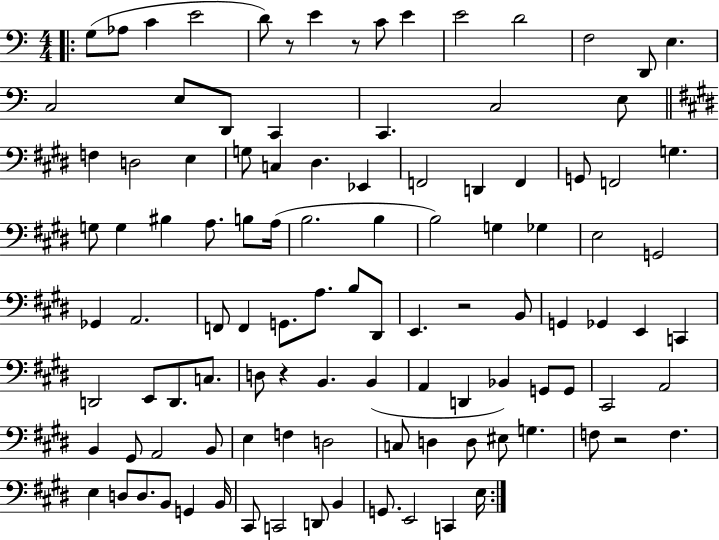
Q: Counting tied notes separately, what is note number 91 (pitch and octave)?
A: D3